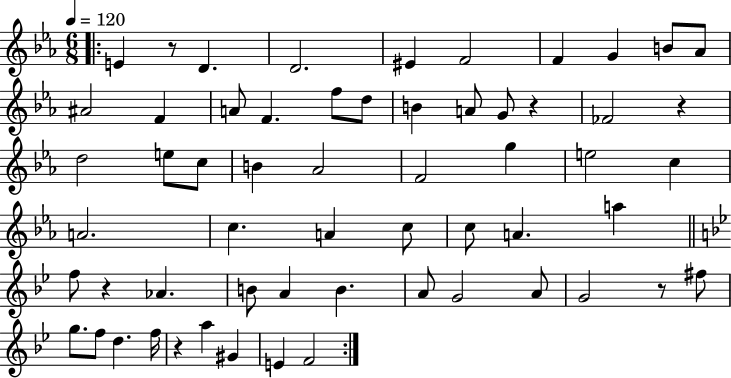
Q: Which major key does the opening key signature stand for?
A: Eb major